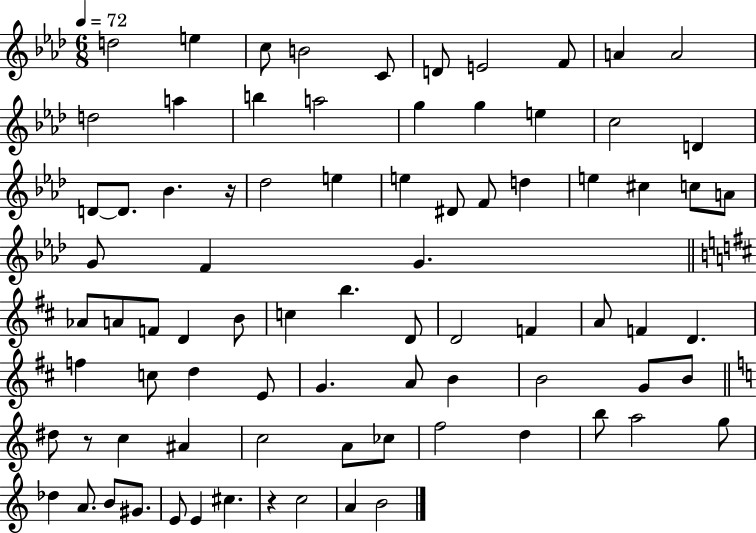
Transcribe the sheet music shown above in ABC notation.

X:1
T:
M:6/8
L:1/8
Q:1/4=72
K:Ab
=d4 =e2 | c =B4 C | =D =E4 F | =A2 =A4 |
=d4 =a2 | =b2 =a4 | g2 g2 =e2 | c4 =D2 |
=D- =D3/2 B3 z/2 | d4 =e2 | =e2 ^D F =d2 | =e2 ^c2 =c =A |
G F2 G3 ||
K:Bm
_A =A =F D2 B | =c2 b3 D | D4 =F2 | A =F2 D3 |
=f2 =c d2 E | G3 A B2 | B4 G B ||
K:C
^d z c2 ^A2 | c4 A _c | f4 d2 | b a4 g |
_d2 A3/2 B ^G3/2 | E E2 ^c3 | z2 c4 | A2 B4 |]